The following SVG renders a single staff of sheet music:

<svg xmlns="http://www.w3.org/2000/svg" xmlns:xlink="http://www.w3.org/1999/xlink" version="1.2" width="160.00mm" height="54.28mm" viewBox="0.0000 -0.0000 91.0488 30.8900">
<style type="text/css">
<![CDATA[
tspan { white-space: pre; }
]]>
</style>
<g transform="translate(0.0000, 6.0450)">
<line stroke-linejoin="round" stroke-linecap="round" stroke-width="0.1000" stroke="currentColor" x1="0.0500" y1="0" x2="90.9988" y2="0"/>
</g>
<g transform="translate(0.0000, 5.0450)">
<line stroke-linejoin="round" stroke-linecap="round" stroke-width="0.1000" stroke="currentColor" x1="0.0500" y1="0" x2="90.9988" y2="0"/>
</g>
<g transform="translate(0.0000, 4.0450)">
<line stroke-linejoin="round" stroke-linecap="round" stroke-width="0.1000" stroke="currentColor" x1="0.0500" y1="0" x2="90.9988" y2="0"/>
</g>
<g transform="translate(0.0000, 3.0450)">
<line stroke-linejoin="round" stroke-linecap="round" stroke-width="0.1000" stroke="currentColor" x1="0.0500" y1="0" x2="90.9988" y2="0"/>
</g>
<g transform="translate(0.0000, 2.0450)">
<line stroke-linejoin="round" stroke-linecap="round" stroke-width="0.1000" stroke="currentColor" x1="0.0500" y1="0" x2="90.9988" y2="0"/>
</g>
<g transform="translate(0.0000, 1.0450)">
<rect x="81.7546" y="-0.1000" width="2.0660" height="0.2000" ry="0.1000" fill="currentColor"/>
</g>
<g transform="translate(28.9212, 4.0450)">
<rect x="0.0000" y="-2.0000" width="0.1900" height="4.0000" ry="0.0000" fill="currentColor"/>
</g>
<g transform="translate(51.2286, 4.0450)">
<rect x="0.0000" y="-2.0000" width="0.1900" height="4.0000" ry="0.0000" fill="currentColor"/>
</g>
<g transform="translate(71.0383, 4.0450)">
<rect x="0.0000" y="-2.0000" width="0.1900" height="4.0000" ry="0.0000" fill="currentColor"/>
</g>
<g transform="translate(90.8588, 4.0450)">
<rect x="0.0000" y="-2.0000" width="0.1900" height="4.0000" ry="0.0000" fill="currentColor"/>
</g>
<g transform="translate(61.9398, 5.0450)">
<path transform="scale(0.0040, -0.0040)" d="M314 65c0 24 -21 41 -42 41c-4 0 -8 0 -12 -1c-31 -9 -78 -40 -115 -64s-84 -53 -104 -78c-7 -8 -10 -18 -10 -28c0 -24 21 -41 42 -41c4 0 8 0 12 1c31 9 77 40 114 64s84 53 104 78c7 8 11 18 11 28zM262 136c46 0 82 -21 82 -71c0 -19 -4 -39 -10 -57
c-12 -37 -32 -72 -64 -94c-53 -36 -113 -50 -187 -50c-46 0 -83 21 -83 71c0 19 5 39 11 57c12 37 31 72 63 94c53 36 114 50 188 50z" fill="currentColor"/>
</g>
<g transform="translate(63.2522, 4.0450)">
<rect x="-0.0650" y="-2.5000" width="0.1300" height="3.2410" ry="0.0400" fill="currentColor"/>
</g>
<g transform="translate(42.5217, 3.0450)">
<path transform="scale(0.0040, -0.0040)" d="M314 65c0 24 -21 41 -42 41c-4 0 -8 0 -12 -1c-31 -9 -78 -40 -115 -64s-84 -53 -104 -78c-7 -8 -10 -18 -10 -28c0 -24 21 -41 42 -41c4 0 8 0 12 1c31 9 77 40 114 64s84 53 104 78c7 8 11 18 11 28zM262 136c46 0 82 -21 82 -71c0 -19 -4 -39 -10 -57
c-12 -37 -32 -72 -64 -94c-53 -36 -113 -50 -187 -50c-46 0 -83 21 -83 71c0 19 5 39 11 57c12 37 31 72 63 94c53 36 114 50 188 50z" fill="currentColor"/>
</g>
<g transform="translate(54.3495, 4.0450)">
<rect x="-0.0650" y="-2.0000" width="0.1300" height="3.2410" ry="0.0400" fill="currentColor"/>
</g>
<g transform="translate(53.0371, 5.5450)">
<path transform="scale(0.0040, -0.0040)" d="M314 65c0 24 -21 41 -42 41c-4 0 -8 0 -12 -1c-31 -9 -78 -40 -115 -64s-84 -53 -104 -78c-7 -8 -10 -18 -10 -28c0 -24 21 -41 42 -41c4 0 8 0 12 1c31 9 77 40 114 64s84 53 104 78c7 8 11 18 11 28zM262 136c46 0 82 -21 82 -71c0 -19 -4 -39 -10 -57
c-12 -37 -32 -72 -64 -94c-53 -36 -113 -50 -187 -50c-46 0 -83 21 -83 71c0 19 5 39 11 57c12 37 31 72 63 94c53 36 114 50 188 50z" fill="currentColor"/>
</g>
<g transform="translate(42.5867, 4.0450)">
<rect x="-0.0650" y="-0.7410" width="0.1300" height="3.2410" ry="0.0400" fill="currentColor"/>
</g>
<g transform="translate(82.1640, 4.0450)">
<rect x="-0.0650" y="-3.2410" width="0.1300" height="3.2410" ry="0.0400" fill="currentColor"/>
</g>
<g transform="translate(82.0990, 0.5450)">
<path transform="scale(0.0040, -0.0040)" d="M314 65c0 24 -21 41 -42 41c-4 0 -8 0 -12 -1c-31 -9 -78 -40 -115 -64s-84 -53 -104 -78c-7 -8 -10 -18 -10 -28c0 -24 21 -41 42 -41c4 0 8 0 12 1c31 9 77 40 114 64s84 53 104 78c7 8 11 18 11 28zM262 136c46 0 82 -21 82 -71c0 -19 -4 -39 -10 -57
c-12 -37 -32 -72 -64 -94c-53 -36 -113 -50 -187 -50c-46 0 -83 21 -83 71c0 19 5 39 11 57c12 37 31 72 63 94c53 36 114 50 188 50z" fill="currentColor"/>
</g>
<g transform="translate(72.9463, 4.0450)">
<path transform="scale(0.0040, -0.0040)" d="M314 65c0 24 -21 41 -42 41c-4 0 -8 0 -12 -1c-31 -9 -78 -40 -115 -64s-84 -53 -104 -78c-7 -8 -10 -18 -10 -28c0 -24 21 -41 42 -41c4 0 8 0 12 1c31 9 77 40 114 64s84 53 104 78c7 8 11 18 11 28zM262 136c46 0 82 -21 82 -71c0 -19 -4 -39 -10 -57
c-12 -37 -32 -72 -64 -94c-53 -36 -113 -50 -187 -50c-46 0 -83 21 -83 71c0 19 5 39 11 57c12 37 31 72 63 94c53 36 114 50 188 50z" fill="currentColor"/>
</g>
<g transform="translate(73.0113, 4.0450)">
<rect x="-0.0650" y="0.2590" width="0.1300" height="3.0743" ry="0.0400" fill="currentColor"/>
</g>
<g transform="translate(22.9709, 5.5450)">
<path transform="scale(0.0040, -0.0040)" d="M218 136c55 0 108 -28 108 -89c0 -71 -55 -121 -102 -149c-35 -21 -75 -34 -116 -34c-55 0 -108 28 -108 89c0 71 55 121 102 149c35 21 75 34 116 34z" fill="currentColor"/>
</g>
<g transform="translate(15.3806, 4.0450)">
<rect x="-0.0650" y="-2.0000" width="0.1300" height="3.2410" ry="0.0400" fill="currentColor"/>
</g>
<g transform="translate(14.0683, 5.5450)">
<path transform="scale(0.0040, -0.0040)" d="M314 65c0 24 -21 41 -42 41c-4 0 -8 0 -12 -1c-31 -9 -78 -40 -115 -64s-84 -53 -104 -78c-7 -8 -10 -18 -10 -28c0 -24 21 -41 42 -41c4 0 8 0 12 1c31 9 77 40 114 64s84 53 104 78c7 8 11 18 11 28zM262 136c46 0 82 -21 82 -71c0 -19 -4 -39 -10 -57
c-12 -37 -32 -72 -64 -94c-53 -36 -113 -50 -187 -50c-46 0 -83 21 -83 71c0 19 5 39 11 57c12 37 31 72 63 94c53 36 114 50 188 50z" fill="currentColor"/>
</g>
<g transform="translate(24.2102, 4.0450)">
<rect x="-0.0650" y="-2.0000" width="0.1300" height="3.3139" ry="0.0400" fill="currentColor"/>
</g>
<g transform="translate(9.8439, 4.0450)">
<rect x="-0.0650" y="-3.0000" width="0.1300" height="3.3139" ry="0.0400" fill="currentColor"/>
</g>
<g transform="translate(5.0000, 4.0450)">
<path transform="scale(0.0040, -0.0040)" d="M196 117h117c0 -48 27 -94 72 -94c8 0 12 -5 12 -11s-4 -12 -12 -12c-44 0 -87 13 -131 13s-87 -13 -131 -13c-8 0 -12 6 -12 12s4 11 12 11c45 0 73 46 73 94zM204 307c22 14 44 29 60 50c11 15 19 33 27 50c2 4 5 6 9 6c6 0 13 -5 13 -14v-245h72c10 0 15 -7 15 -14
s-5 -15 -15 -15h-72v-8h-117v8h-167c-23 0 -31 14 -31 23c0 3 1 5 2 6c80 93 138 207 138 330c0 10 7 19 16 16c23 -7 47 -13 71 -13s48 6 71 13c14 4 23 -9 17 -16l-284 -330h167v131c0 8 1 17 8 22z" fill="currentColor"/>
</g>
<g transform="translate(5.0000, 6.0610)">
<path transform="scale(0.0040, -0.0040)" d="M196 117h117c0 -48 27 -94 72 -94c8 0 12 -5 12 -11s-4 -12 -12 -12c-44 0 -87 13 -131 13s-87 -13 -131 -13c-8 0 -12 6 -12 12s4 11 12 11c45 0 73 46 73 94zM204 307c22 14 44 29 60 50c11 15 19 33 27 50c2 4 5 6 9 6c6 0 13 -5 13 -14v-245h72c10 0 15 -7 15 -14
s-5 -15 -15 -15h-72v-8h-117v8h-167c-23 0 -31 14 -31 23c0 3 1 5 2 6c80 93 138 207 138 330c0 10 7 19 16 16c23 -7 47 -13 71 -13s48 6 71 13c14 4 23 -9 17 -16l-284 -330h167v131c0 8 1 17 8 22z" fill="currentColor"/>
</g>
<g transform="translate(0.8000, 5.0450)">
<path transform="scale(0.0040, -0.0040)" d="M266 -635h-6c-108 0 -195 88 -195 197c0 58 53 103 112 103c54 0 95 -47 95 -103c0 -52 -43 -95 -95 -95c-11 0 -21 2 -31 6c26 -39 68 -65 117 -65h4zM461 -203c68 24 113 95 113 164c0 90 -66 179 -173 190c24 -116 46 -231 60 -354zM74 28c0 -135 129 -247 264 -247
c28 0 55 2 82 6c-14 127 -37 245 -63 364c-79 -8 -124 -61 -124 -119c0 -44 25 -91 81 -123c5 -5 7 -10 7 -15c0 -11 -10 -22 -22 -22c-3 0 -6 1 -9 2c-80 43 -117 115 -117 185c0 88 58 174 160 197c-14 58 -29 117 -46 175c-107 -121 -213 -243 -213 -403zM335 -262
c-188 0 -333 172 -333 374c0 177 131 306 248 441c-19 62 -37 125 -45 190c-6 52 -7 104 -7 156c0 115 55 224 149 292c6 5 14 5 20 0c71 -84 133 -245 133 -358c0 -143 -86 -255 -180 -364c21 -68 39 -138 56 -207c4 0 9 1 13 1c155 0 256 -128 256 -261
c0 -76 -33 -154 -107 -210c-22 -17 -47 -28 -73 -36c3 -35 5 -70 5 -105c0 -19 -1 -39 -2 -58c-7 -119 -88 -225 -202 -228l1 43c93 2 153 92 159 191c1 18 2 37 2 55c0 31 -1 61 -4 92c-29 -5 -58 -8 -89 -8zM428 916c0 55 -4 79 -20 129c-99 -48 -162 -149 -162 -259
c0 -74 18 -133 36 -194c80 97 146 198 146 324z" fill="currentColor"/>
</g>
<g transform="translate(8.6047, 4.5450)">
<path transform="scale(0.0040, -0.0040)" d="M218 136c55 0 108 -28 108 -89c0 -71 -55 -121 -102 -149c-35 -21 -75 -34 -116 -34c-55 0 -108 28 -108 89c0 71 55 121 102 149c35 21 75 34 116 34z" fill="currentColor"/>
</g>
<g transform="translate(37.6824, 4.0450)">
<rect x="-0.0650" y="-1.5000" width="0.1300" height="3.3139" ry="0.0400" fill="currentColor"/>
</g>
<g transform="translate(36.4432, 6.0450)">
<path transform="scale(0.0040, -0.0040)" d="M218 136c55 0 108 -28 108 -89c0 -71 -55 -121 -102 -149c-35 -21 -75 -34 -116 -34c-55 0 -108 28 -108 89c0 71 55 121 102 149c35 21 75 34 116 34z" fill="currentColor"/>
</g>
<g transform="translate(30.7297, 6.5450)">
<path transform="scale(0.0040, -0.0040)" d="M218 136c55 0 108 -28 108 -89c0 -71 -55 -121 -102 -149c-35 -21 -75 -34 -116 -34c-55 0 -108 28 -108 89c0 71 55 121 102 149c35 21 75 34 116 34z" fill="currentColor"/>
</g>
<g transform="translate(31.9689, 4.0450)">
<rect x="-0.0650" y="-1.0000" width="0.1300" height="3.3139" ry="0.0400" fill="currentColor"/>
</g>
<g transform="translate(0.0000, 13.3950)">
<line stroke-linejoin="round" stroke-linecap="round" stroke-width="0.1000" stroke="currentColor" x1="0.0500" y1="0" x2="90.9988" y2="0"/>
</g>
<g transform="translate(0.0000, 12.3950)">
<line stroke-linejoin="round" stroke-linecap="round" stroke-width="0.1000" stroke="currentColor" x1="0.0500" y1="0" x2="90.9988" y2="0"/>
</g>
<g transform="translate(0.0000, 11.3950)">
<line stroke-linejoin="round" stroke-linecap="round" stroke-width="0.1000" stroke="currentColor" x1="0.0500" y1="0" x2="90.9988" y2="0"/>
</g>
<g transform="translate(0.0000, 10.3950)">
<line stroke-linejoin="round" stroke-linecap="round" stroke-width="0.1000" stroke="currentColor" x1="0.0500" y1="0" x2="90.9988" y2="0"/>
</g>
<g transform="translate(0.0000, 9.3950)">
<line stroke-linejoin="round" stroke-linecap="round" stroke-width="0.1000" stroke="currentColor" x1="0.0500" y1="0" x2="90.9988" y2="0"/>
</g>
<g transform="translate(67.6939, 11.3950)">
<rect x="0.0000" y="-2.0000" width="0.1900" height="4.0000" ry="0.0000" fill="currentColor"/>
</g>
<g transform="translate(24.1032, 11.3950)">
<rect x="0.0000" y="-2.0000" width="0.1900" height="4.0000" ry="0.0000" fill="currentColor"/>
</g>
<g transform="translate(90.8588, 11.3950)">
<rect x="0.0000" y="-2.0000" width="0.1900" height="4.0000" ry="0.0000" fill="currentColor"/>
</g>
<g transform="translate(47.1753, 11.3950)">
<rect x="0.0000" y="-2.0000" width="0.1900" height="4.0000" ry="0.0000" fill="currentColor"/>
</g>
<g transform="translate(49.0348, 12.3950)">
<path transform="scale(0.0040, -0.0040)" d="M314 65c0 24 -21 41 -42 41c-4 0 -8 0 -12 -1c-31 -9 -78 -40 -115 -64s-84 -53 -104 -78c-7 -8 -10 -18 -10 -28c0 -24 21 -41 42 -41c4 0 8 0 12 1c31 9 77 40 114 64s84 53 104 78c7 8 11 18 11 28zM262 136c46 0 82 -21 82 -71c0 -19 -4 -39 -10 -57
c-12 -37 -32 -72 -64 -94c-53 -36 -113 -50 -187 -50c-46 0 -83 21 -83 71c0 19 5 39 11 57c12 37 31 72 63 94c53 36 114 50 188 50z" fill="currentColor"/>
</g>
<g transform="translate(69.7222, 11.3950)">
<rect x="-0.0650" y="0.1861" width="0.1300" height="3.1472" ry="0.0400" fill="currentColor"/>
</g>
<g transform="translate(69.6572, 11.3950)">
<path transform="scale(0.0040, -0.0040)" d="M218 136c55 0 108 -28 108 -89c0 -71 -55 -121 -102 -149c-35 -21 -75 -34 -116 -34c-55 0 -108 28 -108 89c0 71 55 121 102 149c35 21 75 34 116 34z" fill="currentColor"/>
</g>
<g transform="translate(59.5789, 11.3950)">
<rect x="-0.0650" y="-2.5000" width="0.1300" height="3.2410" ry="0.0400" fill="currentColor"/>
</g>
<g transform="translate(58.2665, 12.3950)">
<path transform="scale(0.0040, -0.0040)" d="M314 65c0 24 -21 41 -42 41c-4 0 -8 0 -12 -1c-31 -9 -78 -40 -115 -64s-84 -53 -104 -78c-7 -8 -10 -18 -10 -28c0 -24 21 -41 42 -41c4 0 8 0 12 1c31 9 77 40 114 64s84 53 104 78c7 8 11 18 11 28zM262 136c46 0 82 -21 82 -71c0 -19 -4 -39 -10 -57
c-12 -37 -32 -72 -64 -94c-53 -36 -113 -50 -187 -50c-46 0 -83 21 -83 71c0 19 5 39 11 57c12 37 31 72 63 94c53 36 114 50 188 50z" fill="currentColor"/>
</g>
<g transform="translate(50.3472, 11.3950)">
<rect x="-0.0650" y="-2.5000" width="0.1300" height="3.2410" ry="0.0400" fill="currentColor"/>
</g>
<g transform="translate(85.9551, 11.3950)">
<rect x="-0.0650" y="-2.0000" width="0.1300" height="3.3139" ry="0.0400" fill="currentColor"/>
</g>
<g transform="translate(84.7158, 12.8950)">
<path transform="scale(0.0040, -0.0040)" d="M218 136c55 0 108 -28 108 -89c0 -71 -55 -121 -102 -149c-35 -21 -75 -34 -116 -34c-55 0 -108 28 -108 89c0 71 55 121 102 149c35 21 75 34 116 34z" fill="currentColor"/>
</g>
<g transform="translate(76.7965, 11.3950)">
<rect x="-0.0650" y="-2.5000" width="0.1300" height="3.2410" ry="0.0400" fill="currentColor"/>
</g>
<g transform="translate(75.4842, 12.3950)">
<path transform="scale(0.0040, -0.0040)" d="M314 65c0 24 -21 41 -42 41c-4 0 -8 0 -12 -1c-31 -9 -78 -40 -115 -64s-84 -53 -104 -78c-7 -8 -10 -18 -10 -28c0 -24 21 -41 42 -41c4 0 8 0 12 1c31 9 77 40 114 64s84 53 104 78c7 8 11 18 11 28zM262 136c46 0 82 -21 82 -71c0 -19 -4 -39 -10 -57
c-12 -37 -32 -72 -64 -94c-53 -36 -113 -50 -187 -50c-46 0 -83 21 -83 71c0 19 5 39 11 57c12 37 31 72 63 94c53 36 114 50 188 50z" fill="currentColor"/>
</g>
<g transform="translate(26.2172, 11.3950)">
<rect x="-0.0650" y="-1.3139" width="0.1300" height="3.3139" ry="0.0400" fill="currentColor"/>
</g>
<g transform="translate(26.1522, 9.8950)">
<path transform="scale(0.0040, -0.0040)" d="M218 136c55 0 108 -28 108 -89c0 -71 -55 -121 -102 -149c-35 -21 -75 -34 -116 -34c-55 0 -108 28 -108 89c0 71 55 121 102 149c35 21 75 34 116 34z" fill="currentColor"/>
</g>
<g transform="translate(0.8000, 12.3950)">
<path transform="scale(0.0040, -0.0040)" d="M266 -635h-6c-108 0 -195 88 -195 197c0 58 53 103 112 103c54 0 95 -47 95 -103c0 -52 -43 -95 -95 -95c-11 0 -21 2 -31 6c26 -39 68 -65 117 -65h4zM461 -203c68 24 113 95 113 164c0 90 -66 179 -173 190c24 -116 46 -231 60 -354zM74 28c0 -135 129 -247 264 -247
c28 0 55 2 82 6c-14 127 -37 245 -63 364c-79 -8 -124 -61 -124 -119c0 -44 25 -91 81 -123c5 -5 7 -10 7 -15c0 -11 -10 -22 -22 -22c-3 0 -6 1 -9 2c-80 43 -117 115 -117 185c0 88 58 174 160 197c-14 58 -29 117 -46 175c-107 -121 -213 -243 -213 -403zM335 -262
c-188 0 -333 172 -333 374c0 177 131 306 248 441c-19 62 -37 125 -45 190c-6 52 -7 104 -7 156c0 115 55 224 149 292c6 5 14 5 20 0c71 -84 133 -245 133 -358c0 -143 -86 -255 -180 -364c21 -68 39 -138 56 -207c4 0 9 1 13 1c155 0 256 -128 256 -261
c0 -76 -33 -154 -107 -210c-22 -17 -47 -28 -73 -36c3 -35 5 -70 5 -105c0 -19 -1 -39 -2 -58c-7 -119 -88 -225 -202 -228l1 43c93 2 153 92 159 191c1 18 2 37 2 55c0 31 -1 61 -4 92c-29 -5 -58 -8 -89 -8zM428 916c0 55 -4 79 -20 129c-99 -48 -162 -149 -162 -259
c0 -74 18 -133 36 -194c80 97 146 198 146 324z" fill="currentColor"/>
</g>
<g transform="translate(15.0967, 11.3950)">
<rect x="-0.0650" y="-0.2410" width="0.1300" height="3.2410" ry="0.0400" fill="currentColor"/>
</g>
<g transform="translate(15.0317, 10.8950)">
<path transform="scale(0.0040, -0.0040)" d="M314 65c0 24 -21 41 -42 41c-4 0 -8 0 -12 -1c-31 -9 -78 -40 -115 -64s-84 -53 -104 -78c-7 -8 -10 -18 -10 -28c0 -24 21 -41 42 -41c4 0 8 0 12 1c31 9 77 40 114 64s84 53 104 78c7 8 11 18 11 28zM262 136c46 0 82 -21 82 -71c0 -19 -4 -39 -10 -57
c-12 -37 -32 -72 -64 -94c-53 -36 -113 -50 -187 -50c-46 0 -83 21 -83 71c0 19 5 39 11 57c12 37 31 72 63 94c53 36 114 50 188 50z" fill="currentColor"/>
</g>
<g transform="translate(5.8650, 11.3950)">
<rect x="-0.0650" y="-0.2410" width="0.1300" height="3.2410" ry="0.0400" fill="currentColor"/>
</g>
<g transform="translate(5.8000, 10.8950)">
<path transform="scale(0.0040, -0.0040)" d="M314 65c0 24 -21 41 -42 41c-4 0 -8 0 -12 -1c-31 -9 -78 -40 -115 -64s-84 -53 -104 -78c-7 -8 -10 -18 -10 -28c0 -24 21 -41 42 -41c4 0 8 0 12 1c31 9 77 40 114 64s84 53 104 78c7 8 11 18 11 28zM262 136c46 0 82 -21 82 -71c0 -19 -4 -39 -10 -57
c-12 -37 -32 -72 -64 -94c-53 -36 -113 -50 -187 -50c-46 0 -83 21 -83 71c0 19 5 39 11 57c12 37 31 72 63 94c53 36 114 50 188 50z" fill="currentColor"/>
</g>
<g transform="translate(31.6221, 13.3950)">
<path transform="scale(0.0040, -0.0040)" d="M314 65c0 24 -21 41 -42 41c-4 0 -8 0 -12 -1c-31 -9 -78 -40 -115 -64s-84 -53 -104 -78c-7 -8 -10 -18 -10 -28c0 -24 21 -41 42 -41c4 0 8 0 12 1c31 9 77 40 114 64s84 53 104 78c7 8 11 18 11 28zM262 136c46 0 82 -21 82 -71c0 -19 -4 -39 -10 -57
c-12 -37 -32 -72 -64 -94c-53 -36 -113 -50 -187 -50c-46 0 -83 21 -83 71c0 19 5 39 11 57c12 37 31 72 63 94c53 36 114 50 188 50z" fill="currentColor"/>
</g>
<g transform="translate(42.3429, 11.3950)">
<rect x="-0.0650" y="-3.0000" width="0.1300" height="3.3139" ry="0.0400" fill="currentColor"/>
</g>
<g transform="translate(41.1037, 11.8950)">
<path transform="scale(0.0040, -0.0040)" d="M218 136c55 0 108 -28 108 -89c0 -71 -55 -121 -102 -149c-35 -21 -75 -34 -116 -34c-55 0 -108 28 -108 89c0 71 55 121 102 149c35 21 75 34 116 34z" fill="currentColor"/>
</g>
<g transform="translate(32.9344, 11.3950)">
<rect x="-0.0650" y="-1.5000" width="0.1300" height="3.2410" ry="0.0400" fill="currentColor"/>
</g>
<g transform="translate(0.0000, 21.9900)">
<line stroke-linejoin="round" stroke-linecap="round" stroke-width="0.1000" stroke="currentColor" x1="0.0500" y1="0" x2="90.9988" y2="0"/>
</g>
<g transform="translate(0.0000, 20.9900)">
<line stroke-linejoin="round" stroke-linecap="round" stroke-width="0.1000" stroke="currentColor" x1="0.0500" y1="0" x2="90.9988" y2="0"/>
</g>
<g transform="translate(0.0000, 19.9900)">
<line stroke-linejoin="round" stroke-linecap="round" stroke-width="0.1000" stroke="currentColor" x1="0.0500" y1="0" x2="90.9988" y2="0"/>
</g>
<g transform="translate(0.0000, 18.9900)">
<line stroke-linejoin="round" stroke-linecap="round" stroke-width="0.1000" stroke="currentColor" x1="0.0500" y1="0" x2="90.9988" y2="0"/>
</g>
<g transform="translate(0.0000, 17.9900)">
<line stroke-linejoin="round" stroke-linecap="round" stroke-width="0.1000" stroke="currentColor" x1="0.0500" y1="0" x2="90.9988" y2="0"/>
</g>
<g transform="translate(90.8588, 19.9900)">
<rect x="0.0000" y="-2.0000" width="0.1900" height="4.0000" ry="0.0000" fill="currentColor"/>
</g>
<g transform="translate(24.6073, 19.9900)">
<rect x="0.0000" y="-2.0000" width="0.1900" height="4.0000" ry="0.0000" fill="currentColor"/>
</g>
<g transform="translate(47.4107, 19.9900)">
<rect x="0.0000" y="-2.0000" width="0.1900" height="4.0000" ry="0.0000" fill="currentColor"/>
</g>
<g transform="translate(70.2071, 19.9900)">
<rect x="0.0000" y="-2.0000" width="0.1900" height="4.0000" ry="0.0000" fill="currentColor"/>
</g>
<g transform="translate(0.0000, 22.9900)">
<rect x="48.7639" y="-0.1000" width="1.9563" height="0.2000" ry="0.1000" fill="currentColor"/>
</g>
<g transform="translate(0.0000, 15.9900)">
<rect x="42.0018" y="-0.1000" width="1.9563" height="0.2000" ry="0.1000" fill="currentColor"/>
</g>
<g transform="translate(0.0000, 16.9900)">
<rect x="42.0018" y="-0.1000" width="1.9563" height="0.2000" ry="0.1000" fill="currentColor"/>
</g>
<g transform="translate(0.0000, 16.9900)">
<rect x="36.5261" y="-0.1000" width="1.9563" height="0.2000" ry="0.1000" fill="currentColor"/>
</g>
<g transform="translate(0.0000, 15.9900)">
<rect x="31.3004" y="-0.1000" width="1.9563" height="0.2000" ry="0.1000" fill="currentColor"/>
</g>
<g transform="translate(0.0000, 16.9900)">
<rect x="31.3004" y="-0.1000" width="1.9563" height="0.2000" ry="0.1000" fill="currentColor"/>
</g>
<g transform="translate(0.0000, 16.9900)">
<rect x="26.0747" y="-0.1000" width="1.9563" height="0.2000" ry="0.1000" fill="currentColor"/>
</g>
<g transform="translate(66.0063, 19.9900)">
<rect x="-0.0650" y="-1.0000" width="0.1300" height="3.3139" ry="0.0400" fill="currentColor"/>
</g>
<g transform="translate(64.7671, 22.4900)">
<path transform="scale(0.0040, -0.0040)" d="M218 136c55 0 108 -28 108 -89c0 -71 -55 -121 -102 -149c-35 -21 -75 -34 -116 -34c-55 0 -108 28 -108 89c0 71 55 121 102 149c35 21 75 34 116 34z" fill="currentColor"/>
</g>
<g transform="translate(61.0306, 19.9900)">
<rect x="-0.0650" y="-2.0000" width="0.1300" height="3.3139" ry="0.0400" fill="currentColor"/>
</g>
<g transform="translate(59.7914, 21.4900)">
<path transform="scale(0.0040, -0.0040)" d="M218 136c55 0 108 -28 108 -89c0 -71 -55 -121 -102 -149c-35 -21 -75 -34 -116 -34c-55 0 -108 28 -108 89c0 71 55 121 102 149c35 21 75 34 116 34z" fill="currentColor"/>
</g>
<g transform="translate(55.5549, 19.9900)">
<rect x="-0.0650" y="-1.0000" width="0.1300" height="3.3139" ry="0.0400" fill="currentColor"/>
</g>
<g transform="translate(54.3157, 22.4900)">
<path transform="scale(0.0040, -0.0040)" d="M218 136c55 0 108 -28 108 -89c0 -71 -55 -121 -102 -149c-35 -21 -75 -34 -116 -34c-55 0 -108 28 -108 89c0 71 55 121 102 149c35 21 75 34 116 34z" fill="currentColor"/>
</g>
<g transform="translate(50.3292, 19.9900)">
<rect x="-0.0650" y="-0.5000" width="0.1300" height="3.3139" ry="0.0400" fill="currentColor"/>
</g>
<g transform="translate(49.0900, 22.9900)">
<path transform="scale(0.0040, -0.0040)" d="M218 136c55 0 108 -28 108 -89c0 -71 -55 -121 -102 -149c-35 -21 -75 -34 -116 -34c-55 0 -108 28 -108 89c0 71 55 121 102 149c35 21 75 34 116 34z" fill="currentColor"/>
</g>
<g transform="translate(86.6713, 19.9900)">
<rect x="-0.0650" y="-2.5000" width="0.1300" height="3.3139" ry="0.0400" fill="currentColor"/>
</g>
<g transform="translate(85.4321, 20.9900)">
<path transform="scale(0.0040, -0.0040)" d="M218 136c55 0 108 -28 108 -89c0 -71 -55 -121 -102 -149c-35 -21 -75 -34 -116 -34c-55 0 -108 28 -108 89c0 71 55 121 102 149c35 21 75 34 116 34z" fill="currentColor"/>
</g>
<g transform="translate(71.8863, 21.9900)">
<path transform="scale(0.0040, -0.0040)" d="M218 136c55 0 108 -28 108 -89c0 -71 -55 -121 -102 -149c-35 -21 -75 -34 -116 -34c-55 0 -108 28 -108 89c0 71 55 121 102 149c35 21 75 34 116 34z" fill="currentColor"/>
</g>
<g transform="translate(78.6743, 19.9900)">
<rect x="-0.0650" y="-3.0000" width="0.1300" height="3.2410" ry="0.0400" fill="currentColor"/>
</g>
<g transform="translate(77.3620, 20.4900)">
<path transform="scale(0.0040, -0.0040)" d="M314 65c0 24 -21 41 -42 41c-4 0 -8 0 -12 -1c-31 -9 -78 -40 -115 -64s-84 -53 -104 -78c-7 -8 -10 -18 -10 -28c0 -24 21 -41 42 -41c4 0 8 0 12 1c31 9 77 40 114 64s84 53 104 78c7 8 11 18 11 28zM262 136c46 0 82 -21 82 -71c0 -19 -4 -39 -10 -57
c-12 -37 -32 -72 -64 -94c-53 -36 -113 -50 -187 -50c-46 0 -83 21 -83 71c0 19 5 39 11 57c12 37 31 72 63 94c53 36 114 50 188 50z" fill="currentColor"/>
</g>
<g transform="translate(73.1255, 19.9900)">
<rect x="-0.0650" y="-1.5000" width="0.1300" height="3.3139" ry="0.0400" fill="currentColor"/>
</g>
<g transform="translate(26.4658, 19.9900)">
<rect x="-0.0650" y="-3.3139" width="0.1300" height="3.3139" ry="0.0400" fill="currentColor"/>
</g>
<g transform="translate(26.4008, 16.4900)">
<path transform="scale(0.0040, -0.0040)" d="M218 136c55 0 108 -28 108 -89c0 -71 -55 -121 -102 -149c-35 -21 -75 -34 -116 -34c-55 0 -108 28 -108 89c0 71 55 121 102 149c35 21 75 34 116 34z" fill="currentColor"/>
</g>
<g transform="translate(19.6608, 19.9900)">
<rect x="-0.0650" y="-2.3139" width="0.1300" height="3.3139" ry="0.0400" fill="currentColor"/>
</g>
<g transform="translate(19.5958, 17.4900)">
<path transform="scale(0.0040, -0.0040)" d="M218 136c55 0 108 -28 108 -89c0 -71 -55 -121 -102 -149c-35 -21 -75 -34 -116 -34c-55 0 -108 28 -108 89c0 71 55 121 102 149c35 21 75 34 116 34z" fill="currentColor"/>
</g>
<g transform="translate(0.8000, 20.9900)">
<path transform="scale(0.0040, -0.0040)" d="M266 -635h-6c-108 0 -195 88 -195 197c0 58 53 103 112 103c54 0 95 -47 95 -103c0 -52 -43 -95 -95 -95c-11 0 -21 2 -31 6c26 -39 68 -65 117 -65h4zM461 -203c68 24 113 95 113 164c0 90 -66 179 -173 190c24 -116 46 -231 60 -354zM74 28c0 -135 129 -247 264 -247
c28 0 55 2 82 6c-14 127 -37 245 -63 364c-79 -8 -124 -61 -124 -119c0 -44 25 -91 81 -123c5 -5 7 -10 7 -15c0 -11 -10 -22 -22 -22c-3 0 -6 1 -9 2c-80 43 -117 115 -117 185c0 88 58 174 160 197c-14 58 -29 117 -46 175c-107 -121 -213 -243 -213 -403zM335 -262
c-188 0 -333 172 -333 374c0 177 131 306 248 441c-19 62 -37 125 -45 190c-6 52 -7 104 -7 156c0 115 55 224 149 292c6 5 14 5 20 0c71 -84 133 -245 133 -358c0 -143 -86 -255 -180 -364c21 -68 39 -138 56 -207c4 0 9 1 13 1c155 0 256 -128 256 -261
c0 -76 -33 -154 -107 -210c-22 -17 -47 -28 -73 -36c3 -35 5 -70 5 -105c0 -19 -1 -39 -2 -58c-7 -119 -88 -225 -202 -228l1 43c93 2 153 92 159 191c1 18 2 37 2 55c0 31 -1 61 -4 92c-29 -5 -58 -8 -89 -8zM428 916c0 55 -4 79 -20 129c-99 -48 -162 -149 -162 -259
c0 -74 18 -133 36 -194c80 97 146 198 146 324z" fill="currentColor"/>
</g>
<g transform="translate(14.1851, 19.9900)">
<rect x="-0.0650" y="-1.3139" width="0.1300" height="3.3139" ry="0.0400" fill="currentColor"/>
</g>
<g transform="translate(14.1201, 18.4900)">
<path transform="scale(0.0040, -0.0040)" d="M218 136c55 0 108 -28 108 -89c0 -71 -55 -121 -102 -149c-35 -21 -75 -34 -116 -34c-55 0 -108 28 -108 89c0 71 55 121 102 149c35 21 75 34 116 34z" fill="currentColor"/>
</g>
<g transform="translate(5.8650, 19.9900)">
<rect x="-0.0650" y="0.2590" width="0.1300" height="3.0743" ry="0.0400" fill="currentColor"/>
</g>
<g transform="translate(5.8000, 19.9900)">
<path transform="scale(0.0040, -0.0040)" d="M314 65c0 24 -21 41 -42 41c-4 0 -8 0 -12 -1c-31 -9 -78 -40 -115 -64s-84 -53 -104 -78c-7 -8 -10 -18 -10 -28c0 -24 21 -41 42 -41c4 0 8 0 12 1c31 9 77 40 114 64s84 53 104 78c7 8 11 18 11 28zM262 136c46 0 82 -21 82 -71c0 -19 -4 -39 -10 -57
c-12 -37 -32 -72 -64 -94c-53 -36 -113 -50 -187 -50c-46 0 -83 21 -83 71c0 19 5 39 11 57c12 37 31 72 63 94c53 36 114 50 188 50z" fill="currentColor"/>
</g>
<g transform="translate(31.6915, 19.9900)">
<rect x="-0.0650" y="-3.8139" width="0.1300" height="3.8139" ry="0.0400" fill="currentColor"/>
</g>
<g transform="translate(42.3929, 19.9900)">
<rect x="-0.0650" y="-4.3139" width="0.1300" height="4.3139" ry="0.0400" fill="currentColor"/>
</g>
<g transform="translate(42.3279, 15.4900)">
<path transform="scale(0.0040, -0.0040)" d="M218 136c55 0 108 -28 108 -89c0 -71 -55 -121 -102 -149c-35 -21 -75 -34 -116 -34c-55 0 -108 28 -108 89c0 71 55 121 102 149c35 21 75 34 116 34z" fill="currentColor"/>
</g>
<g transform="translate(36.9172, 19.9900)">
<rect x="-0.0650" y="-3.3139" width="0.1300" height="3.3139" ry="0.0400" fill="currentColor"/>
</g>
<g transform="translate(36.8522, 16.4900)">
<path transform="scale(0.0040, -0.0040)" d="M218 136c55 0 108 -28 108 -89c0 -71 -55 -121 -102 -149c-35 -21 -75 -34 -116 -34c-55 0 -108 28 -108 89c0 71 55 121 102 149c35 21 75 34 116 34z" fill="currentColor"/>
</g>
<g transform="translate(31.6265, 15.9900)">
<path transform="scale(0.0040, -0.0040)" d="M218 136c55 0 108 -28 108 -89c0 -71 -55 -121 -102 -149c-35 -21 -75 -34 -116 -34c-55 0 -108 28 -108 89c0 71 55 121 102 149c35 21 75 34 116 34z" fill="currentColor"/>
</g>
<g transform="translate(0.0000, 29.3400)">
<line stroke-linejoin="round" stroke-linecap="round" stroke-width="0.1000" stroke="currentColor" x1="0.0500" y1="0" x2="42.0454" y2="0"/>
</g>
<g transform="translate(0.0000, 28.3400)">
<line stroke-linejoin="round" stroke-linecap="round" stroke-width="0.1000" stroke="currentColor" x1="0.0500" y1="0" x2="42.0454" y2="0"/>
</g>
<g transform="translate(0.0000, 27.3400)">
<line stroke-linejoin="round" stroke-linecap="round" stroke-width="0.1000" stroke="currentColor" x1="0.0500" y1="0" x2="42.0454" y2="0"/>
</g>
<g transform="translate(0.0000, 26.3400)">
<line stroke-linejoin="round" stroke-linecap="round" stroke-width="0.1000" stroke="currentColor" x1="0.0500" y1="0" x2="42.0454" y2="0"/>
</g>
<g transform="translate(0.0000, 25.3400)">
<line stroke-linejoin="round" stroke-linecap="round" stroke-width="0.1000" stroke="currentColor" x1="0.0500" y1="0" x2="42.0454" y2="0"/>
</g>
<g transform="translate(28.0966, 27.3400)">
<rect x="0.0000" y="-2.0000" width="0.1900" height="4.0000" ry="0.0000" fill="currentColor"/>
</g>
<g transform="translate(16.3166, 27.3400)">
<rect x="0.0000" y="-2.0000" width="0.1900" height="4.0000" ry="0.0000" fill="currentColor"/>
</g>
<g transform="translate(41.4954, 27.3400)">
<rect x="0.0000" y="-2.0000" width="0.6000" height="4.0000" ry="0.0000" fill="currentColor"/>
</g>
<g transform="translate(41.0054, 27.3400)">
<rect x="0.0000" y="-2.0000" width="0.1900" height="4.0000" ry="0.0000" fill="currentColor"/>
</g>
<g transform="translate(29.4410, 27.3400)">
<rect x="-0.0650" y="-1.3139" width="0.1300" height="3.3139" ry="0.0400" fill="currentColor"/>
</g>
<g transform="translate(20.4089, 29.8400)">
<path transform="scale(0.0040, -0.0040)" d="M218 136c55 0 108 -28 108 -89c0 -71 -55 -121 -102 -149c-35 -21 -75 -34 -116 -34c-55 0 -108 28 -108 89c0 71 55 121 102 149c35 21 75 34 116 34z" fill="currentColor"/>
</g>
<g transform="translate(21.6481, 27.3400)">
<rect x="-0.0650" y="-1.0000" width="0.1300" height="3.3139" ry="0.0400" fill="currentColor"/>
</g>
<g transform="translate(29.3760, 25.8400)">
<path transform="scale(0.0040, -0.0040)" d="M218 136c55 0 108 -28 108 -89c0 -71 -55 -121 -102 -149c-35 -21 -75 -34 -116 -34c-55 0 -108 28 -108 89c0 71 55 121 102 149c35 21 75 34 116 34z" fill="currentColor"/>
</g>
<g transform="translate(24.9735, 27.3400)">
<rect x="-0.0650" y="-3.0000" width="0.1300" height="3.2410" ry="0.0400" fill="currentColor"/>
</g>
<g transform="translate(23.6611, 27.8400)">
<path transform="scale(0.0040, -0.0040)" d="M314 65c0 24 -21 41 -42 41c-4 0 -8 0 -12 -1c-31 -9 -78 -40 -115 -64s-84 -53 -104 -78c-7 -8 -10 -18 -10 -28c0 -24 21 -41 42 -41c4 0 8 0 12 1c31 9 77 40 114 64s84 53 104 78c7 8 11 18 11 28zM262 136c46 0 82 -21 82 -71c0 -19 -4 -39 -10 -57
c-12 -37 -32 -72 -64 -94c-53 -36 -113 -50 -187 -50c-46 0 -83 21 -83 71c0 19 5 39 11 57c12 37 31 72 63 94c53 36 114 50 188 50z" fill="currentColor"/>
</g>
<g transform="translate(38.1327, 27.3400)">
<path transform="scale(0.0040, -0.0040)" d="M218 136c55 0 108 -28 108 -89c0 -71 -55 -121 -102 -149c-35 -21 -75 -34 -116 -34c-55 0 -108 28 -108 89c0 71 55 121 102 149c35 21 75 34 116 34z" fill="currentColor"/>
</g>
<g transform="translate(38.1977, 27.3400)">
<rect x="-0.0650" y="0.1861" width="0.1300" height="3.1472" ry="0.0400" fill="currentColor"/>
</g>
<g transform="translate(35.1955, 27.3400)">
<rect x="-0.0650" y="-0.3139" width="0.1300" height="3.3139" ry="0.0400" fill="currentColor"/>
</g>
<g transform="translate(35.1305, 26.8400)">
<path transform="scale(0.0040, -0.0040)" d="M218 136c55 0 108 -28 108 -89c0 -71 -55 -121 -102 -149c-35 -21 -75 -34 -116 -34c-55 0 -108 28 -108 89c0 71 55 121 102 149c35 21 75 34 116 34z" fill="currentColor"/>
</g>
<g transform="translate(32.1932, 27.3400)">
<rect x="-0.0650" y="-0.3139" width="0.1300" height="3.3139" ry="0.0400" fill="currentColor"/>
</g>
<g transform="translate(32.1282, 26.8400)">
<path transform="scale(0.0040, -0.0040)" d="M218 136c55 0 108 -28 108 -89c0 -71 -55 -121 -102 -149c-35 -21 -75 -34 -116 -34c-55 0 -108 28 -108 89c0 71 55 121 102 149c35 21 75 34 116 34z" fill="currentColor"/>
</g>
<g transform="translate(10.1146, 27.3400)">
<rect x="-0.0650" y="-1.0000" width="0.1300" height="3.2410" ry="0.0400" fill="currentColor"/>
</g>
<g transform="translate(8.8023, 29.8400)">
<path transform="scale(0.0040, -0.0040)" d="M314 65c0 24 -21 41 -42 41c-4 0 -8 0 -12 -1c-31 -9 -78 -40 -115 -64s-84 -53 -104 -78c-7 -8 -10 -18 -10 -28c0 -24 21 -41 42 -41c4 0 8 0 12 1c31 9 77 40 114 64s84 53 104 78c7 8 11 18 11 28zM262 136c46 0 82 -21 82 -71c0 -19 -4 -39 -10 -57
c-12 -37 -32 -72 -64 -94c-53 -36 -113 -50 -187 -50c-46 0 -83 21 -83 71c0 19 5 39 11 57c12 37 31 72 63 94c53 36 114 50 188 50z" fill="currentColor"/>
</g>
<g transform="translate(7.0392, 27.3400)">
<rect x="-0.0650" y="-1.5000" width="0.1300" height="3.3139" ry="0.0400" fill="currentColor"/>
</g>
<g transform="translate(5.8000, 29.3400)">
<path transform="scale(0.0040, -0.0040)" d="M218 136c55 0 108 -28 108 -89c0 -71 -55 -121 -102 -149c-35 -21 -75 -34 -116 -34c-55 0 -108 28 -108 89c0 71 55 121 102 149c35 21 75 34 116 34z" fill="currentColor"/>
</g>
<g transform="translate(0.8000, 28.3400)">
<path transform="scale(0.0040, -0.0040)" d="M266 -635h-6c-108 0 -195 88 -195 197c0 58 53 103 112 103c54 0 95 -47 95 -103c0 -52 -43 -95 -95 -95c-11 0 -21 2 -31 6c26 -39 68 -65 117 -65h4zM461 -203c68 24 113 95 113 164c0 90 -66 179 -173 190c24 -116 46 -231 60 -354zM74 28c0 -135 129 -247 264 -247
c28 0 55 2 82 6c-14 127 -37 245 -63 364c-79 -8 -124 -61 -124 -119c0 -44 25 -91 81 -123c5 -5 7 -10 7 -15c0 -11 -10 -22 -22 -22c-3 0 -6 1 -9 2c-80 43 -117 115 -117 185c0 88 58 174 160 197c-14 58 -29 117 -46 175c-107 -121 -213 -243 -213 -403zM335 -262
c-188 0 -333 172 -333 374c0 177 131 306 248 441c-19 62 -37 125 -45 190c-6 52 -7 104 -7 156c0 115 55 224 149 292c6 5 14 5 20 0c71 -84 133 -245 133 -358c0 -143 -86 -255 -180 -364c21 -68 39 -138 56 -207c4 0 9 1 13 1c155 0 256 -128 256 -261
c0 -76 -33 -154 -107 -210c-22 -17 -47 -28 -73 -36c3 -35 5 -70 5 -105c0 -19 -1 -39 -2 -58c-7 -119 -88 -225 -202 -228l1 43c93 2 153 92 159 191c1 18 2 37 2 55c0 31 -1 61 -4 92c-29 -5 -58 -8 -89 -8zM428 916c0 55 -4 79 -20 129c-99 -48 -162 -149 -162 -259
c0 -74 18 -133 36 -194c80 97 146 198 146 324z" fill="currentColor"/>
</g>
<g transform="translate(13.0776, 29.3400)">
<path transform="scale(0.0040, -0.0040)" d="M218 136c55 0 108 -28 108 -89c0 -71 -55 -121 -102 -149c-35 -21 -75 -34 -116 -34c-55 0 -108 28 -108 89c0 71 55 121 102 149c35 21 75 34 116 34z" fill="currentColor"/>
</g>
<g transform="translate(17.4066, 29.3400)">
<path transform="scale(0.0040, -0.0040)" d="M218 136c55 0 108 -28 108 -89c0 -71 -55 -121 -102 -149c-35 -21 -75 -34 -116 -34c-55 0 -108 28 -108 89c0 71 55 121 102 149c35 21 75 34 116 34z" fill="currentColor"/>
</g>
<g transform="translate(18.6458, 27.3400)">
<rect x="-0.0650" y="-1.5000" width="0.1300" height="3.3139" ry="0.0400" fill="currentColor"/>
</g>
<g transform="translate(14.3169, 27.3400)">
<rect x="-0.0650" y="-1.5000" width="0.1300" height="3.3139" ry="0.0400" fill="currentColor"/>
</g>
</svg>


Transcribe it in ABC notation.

X:1
T:
M:4/4
L:1/8
K:C
A2 F4 F2 | D2 E2 d4 | F4 G4 | B4 b4 |
c4 c4 | e2 E4 A2 | G4 G4 | B2 G4 F2 |
B4 e2 g2 | b2 c'2 b2 d'2 | C2 D2 F2 D2 | E2 A4 G2 |
E2 D4 E2 | E2 D2 A4 | e2 c2 c2 B2 |]